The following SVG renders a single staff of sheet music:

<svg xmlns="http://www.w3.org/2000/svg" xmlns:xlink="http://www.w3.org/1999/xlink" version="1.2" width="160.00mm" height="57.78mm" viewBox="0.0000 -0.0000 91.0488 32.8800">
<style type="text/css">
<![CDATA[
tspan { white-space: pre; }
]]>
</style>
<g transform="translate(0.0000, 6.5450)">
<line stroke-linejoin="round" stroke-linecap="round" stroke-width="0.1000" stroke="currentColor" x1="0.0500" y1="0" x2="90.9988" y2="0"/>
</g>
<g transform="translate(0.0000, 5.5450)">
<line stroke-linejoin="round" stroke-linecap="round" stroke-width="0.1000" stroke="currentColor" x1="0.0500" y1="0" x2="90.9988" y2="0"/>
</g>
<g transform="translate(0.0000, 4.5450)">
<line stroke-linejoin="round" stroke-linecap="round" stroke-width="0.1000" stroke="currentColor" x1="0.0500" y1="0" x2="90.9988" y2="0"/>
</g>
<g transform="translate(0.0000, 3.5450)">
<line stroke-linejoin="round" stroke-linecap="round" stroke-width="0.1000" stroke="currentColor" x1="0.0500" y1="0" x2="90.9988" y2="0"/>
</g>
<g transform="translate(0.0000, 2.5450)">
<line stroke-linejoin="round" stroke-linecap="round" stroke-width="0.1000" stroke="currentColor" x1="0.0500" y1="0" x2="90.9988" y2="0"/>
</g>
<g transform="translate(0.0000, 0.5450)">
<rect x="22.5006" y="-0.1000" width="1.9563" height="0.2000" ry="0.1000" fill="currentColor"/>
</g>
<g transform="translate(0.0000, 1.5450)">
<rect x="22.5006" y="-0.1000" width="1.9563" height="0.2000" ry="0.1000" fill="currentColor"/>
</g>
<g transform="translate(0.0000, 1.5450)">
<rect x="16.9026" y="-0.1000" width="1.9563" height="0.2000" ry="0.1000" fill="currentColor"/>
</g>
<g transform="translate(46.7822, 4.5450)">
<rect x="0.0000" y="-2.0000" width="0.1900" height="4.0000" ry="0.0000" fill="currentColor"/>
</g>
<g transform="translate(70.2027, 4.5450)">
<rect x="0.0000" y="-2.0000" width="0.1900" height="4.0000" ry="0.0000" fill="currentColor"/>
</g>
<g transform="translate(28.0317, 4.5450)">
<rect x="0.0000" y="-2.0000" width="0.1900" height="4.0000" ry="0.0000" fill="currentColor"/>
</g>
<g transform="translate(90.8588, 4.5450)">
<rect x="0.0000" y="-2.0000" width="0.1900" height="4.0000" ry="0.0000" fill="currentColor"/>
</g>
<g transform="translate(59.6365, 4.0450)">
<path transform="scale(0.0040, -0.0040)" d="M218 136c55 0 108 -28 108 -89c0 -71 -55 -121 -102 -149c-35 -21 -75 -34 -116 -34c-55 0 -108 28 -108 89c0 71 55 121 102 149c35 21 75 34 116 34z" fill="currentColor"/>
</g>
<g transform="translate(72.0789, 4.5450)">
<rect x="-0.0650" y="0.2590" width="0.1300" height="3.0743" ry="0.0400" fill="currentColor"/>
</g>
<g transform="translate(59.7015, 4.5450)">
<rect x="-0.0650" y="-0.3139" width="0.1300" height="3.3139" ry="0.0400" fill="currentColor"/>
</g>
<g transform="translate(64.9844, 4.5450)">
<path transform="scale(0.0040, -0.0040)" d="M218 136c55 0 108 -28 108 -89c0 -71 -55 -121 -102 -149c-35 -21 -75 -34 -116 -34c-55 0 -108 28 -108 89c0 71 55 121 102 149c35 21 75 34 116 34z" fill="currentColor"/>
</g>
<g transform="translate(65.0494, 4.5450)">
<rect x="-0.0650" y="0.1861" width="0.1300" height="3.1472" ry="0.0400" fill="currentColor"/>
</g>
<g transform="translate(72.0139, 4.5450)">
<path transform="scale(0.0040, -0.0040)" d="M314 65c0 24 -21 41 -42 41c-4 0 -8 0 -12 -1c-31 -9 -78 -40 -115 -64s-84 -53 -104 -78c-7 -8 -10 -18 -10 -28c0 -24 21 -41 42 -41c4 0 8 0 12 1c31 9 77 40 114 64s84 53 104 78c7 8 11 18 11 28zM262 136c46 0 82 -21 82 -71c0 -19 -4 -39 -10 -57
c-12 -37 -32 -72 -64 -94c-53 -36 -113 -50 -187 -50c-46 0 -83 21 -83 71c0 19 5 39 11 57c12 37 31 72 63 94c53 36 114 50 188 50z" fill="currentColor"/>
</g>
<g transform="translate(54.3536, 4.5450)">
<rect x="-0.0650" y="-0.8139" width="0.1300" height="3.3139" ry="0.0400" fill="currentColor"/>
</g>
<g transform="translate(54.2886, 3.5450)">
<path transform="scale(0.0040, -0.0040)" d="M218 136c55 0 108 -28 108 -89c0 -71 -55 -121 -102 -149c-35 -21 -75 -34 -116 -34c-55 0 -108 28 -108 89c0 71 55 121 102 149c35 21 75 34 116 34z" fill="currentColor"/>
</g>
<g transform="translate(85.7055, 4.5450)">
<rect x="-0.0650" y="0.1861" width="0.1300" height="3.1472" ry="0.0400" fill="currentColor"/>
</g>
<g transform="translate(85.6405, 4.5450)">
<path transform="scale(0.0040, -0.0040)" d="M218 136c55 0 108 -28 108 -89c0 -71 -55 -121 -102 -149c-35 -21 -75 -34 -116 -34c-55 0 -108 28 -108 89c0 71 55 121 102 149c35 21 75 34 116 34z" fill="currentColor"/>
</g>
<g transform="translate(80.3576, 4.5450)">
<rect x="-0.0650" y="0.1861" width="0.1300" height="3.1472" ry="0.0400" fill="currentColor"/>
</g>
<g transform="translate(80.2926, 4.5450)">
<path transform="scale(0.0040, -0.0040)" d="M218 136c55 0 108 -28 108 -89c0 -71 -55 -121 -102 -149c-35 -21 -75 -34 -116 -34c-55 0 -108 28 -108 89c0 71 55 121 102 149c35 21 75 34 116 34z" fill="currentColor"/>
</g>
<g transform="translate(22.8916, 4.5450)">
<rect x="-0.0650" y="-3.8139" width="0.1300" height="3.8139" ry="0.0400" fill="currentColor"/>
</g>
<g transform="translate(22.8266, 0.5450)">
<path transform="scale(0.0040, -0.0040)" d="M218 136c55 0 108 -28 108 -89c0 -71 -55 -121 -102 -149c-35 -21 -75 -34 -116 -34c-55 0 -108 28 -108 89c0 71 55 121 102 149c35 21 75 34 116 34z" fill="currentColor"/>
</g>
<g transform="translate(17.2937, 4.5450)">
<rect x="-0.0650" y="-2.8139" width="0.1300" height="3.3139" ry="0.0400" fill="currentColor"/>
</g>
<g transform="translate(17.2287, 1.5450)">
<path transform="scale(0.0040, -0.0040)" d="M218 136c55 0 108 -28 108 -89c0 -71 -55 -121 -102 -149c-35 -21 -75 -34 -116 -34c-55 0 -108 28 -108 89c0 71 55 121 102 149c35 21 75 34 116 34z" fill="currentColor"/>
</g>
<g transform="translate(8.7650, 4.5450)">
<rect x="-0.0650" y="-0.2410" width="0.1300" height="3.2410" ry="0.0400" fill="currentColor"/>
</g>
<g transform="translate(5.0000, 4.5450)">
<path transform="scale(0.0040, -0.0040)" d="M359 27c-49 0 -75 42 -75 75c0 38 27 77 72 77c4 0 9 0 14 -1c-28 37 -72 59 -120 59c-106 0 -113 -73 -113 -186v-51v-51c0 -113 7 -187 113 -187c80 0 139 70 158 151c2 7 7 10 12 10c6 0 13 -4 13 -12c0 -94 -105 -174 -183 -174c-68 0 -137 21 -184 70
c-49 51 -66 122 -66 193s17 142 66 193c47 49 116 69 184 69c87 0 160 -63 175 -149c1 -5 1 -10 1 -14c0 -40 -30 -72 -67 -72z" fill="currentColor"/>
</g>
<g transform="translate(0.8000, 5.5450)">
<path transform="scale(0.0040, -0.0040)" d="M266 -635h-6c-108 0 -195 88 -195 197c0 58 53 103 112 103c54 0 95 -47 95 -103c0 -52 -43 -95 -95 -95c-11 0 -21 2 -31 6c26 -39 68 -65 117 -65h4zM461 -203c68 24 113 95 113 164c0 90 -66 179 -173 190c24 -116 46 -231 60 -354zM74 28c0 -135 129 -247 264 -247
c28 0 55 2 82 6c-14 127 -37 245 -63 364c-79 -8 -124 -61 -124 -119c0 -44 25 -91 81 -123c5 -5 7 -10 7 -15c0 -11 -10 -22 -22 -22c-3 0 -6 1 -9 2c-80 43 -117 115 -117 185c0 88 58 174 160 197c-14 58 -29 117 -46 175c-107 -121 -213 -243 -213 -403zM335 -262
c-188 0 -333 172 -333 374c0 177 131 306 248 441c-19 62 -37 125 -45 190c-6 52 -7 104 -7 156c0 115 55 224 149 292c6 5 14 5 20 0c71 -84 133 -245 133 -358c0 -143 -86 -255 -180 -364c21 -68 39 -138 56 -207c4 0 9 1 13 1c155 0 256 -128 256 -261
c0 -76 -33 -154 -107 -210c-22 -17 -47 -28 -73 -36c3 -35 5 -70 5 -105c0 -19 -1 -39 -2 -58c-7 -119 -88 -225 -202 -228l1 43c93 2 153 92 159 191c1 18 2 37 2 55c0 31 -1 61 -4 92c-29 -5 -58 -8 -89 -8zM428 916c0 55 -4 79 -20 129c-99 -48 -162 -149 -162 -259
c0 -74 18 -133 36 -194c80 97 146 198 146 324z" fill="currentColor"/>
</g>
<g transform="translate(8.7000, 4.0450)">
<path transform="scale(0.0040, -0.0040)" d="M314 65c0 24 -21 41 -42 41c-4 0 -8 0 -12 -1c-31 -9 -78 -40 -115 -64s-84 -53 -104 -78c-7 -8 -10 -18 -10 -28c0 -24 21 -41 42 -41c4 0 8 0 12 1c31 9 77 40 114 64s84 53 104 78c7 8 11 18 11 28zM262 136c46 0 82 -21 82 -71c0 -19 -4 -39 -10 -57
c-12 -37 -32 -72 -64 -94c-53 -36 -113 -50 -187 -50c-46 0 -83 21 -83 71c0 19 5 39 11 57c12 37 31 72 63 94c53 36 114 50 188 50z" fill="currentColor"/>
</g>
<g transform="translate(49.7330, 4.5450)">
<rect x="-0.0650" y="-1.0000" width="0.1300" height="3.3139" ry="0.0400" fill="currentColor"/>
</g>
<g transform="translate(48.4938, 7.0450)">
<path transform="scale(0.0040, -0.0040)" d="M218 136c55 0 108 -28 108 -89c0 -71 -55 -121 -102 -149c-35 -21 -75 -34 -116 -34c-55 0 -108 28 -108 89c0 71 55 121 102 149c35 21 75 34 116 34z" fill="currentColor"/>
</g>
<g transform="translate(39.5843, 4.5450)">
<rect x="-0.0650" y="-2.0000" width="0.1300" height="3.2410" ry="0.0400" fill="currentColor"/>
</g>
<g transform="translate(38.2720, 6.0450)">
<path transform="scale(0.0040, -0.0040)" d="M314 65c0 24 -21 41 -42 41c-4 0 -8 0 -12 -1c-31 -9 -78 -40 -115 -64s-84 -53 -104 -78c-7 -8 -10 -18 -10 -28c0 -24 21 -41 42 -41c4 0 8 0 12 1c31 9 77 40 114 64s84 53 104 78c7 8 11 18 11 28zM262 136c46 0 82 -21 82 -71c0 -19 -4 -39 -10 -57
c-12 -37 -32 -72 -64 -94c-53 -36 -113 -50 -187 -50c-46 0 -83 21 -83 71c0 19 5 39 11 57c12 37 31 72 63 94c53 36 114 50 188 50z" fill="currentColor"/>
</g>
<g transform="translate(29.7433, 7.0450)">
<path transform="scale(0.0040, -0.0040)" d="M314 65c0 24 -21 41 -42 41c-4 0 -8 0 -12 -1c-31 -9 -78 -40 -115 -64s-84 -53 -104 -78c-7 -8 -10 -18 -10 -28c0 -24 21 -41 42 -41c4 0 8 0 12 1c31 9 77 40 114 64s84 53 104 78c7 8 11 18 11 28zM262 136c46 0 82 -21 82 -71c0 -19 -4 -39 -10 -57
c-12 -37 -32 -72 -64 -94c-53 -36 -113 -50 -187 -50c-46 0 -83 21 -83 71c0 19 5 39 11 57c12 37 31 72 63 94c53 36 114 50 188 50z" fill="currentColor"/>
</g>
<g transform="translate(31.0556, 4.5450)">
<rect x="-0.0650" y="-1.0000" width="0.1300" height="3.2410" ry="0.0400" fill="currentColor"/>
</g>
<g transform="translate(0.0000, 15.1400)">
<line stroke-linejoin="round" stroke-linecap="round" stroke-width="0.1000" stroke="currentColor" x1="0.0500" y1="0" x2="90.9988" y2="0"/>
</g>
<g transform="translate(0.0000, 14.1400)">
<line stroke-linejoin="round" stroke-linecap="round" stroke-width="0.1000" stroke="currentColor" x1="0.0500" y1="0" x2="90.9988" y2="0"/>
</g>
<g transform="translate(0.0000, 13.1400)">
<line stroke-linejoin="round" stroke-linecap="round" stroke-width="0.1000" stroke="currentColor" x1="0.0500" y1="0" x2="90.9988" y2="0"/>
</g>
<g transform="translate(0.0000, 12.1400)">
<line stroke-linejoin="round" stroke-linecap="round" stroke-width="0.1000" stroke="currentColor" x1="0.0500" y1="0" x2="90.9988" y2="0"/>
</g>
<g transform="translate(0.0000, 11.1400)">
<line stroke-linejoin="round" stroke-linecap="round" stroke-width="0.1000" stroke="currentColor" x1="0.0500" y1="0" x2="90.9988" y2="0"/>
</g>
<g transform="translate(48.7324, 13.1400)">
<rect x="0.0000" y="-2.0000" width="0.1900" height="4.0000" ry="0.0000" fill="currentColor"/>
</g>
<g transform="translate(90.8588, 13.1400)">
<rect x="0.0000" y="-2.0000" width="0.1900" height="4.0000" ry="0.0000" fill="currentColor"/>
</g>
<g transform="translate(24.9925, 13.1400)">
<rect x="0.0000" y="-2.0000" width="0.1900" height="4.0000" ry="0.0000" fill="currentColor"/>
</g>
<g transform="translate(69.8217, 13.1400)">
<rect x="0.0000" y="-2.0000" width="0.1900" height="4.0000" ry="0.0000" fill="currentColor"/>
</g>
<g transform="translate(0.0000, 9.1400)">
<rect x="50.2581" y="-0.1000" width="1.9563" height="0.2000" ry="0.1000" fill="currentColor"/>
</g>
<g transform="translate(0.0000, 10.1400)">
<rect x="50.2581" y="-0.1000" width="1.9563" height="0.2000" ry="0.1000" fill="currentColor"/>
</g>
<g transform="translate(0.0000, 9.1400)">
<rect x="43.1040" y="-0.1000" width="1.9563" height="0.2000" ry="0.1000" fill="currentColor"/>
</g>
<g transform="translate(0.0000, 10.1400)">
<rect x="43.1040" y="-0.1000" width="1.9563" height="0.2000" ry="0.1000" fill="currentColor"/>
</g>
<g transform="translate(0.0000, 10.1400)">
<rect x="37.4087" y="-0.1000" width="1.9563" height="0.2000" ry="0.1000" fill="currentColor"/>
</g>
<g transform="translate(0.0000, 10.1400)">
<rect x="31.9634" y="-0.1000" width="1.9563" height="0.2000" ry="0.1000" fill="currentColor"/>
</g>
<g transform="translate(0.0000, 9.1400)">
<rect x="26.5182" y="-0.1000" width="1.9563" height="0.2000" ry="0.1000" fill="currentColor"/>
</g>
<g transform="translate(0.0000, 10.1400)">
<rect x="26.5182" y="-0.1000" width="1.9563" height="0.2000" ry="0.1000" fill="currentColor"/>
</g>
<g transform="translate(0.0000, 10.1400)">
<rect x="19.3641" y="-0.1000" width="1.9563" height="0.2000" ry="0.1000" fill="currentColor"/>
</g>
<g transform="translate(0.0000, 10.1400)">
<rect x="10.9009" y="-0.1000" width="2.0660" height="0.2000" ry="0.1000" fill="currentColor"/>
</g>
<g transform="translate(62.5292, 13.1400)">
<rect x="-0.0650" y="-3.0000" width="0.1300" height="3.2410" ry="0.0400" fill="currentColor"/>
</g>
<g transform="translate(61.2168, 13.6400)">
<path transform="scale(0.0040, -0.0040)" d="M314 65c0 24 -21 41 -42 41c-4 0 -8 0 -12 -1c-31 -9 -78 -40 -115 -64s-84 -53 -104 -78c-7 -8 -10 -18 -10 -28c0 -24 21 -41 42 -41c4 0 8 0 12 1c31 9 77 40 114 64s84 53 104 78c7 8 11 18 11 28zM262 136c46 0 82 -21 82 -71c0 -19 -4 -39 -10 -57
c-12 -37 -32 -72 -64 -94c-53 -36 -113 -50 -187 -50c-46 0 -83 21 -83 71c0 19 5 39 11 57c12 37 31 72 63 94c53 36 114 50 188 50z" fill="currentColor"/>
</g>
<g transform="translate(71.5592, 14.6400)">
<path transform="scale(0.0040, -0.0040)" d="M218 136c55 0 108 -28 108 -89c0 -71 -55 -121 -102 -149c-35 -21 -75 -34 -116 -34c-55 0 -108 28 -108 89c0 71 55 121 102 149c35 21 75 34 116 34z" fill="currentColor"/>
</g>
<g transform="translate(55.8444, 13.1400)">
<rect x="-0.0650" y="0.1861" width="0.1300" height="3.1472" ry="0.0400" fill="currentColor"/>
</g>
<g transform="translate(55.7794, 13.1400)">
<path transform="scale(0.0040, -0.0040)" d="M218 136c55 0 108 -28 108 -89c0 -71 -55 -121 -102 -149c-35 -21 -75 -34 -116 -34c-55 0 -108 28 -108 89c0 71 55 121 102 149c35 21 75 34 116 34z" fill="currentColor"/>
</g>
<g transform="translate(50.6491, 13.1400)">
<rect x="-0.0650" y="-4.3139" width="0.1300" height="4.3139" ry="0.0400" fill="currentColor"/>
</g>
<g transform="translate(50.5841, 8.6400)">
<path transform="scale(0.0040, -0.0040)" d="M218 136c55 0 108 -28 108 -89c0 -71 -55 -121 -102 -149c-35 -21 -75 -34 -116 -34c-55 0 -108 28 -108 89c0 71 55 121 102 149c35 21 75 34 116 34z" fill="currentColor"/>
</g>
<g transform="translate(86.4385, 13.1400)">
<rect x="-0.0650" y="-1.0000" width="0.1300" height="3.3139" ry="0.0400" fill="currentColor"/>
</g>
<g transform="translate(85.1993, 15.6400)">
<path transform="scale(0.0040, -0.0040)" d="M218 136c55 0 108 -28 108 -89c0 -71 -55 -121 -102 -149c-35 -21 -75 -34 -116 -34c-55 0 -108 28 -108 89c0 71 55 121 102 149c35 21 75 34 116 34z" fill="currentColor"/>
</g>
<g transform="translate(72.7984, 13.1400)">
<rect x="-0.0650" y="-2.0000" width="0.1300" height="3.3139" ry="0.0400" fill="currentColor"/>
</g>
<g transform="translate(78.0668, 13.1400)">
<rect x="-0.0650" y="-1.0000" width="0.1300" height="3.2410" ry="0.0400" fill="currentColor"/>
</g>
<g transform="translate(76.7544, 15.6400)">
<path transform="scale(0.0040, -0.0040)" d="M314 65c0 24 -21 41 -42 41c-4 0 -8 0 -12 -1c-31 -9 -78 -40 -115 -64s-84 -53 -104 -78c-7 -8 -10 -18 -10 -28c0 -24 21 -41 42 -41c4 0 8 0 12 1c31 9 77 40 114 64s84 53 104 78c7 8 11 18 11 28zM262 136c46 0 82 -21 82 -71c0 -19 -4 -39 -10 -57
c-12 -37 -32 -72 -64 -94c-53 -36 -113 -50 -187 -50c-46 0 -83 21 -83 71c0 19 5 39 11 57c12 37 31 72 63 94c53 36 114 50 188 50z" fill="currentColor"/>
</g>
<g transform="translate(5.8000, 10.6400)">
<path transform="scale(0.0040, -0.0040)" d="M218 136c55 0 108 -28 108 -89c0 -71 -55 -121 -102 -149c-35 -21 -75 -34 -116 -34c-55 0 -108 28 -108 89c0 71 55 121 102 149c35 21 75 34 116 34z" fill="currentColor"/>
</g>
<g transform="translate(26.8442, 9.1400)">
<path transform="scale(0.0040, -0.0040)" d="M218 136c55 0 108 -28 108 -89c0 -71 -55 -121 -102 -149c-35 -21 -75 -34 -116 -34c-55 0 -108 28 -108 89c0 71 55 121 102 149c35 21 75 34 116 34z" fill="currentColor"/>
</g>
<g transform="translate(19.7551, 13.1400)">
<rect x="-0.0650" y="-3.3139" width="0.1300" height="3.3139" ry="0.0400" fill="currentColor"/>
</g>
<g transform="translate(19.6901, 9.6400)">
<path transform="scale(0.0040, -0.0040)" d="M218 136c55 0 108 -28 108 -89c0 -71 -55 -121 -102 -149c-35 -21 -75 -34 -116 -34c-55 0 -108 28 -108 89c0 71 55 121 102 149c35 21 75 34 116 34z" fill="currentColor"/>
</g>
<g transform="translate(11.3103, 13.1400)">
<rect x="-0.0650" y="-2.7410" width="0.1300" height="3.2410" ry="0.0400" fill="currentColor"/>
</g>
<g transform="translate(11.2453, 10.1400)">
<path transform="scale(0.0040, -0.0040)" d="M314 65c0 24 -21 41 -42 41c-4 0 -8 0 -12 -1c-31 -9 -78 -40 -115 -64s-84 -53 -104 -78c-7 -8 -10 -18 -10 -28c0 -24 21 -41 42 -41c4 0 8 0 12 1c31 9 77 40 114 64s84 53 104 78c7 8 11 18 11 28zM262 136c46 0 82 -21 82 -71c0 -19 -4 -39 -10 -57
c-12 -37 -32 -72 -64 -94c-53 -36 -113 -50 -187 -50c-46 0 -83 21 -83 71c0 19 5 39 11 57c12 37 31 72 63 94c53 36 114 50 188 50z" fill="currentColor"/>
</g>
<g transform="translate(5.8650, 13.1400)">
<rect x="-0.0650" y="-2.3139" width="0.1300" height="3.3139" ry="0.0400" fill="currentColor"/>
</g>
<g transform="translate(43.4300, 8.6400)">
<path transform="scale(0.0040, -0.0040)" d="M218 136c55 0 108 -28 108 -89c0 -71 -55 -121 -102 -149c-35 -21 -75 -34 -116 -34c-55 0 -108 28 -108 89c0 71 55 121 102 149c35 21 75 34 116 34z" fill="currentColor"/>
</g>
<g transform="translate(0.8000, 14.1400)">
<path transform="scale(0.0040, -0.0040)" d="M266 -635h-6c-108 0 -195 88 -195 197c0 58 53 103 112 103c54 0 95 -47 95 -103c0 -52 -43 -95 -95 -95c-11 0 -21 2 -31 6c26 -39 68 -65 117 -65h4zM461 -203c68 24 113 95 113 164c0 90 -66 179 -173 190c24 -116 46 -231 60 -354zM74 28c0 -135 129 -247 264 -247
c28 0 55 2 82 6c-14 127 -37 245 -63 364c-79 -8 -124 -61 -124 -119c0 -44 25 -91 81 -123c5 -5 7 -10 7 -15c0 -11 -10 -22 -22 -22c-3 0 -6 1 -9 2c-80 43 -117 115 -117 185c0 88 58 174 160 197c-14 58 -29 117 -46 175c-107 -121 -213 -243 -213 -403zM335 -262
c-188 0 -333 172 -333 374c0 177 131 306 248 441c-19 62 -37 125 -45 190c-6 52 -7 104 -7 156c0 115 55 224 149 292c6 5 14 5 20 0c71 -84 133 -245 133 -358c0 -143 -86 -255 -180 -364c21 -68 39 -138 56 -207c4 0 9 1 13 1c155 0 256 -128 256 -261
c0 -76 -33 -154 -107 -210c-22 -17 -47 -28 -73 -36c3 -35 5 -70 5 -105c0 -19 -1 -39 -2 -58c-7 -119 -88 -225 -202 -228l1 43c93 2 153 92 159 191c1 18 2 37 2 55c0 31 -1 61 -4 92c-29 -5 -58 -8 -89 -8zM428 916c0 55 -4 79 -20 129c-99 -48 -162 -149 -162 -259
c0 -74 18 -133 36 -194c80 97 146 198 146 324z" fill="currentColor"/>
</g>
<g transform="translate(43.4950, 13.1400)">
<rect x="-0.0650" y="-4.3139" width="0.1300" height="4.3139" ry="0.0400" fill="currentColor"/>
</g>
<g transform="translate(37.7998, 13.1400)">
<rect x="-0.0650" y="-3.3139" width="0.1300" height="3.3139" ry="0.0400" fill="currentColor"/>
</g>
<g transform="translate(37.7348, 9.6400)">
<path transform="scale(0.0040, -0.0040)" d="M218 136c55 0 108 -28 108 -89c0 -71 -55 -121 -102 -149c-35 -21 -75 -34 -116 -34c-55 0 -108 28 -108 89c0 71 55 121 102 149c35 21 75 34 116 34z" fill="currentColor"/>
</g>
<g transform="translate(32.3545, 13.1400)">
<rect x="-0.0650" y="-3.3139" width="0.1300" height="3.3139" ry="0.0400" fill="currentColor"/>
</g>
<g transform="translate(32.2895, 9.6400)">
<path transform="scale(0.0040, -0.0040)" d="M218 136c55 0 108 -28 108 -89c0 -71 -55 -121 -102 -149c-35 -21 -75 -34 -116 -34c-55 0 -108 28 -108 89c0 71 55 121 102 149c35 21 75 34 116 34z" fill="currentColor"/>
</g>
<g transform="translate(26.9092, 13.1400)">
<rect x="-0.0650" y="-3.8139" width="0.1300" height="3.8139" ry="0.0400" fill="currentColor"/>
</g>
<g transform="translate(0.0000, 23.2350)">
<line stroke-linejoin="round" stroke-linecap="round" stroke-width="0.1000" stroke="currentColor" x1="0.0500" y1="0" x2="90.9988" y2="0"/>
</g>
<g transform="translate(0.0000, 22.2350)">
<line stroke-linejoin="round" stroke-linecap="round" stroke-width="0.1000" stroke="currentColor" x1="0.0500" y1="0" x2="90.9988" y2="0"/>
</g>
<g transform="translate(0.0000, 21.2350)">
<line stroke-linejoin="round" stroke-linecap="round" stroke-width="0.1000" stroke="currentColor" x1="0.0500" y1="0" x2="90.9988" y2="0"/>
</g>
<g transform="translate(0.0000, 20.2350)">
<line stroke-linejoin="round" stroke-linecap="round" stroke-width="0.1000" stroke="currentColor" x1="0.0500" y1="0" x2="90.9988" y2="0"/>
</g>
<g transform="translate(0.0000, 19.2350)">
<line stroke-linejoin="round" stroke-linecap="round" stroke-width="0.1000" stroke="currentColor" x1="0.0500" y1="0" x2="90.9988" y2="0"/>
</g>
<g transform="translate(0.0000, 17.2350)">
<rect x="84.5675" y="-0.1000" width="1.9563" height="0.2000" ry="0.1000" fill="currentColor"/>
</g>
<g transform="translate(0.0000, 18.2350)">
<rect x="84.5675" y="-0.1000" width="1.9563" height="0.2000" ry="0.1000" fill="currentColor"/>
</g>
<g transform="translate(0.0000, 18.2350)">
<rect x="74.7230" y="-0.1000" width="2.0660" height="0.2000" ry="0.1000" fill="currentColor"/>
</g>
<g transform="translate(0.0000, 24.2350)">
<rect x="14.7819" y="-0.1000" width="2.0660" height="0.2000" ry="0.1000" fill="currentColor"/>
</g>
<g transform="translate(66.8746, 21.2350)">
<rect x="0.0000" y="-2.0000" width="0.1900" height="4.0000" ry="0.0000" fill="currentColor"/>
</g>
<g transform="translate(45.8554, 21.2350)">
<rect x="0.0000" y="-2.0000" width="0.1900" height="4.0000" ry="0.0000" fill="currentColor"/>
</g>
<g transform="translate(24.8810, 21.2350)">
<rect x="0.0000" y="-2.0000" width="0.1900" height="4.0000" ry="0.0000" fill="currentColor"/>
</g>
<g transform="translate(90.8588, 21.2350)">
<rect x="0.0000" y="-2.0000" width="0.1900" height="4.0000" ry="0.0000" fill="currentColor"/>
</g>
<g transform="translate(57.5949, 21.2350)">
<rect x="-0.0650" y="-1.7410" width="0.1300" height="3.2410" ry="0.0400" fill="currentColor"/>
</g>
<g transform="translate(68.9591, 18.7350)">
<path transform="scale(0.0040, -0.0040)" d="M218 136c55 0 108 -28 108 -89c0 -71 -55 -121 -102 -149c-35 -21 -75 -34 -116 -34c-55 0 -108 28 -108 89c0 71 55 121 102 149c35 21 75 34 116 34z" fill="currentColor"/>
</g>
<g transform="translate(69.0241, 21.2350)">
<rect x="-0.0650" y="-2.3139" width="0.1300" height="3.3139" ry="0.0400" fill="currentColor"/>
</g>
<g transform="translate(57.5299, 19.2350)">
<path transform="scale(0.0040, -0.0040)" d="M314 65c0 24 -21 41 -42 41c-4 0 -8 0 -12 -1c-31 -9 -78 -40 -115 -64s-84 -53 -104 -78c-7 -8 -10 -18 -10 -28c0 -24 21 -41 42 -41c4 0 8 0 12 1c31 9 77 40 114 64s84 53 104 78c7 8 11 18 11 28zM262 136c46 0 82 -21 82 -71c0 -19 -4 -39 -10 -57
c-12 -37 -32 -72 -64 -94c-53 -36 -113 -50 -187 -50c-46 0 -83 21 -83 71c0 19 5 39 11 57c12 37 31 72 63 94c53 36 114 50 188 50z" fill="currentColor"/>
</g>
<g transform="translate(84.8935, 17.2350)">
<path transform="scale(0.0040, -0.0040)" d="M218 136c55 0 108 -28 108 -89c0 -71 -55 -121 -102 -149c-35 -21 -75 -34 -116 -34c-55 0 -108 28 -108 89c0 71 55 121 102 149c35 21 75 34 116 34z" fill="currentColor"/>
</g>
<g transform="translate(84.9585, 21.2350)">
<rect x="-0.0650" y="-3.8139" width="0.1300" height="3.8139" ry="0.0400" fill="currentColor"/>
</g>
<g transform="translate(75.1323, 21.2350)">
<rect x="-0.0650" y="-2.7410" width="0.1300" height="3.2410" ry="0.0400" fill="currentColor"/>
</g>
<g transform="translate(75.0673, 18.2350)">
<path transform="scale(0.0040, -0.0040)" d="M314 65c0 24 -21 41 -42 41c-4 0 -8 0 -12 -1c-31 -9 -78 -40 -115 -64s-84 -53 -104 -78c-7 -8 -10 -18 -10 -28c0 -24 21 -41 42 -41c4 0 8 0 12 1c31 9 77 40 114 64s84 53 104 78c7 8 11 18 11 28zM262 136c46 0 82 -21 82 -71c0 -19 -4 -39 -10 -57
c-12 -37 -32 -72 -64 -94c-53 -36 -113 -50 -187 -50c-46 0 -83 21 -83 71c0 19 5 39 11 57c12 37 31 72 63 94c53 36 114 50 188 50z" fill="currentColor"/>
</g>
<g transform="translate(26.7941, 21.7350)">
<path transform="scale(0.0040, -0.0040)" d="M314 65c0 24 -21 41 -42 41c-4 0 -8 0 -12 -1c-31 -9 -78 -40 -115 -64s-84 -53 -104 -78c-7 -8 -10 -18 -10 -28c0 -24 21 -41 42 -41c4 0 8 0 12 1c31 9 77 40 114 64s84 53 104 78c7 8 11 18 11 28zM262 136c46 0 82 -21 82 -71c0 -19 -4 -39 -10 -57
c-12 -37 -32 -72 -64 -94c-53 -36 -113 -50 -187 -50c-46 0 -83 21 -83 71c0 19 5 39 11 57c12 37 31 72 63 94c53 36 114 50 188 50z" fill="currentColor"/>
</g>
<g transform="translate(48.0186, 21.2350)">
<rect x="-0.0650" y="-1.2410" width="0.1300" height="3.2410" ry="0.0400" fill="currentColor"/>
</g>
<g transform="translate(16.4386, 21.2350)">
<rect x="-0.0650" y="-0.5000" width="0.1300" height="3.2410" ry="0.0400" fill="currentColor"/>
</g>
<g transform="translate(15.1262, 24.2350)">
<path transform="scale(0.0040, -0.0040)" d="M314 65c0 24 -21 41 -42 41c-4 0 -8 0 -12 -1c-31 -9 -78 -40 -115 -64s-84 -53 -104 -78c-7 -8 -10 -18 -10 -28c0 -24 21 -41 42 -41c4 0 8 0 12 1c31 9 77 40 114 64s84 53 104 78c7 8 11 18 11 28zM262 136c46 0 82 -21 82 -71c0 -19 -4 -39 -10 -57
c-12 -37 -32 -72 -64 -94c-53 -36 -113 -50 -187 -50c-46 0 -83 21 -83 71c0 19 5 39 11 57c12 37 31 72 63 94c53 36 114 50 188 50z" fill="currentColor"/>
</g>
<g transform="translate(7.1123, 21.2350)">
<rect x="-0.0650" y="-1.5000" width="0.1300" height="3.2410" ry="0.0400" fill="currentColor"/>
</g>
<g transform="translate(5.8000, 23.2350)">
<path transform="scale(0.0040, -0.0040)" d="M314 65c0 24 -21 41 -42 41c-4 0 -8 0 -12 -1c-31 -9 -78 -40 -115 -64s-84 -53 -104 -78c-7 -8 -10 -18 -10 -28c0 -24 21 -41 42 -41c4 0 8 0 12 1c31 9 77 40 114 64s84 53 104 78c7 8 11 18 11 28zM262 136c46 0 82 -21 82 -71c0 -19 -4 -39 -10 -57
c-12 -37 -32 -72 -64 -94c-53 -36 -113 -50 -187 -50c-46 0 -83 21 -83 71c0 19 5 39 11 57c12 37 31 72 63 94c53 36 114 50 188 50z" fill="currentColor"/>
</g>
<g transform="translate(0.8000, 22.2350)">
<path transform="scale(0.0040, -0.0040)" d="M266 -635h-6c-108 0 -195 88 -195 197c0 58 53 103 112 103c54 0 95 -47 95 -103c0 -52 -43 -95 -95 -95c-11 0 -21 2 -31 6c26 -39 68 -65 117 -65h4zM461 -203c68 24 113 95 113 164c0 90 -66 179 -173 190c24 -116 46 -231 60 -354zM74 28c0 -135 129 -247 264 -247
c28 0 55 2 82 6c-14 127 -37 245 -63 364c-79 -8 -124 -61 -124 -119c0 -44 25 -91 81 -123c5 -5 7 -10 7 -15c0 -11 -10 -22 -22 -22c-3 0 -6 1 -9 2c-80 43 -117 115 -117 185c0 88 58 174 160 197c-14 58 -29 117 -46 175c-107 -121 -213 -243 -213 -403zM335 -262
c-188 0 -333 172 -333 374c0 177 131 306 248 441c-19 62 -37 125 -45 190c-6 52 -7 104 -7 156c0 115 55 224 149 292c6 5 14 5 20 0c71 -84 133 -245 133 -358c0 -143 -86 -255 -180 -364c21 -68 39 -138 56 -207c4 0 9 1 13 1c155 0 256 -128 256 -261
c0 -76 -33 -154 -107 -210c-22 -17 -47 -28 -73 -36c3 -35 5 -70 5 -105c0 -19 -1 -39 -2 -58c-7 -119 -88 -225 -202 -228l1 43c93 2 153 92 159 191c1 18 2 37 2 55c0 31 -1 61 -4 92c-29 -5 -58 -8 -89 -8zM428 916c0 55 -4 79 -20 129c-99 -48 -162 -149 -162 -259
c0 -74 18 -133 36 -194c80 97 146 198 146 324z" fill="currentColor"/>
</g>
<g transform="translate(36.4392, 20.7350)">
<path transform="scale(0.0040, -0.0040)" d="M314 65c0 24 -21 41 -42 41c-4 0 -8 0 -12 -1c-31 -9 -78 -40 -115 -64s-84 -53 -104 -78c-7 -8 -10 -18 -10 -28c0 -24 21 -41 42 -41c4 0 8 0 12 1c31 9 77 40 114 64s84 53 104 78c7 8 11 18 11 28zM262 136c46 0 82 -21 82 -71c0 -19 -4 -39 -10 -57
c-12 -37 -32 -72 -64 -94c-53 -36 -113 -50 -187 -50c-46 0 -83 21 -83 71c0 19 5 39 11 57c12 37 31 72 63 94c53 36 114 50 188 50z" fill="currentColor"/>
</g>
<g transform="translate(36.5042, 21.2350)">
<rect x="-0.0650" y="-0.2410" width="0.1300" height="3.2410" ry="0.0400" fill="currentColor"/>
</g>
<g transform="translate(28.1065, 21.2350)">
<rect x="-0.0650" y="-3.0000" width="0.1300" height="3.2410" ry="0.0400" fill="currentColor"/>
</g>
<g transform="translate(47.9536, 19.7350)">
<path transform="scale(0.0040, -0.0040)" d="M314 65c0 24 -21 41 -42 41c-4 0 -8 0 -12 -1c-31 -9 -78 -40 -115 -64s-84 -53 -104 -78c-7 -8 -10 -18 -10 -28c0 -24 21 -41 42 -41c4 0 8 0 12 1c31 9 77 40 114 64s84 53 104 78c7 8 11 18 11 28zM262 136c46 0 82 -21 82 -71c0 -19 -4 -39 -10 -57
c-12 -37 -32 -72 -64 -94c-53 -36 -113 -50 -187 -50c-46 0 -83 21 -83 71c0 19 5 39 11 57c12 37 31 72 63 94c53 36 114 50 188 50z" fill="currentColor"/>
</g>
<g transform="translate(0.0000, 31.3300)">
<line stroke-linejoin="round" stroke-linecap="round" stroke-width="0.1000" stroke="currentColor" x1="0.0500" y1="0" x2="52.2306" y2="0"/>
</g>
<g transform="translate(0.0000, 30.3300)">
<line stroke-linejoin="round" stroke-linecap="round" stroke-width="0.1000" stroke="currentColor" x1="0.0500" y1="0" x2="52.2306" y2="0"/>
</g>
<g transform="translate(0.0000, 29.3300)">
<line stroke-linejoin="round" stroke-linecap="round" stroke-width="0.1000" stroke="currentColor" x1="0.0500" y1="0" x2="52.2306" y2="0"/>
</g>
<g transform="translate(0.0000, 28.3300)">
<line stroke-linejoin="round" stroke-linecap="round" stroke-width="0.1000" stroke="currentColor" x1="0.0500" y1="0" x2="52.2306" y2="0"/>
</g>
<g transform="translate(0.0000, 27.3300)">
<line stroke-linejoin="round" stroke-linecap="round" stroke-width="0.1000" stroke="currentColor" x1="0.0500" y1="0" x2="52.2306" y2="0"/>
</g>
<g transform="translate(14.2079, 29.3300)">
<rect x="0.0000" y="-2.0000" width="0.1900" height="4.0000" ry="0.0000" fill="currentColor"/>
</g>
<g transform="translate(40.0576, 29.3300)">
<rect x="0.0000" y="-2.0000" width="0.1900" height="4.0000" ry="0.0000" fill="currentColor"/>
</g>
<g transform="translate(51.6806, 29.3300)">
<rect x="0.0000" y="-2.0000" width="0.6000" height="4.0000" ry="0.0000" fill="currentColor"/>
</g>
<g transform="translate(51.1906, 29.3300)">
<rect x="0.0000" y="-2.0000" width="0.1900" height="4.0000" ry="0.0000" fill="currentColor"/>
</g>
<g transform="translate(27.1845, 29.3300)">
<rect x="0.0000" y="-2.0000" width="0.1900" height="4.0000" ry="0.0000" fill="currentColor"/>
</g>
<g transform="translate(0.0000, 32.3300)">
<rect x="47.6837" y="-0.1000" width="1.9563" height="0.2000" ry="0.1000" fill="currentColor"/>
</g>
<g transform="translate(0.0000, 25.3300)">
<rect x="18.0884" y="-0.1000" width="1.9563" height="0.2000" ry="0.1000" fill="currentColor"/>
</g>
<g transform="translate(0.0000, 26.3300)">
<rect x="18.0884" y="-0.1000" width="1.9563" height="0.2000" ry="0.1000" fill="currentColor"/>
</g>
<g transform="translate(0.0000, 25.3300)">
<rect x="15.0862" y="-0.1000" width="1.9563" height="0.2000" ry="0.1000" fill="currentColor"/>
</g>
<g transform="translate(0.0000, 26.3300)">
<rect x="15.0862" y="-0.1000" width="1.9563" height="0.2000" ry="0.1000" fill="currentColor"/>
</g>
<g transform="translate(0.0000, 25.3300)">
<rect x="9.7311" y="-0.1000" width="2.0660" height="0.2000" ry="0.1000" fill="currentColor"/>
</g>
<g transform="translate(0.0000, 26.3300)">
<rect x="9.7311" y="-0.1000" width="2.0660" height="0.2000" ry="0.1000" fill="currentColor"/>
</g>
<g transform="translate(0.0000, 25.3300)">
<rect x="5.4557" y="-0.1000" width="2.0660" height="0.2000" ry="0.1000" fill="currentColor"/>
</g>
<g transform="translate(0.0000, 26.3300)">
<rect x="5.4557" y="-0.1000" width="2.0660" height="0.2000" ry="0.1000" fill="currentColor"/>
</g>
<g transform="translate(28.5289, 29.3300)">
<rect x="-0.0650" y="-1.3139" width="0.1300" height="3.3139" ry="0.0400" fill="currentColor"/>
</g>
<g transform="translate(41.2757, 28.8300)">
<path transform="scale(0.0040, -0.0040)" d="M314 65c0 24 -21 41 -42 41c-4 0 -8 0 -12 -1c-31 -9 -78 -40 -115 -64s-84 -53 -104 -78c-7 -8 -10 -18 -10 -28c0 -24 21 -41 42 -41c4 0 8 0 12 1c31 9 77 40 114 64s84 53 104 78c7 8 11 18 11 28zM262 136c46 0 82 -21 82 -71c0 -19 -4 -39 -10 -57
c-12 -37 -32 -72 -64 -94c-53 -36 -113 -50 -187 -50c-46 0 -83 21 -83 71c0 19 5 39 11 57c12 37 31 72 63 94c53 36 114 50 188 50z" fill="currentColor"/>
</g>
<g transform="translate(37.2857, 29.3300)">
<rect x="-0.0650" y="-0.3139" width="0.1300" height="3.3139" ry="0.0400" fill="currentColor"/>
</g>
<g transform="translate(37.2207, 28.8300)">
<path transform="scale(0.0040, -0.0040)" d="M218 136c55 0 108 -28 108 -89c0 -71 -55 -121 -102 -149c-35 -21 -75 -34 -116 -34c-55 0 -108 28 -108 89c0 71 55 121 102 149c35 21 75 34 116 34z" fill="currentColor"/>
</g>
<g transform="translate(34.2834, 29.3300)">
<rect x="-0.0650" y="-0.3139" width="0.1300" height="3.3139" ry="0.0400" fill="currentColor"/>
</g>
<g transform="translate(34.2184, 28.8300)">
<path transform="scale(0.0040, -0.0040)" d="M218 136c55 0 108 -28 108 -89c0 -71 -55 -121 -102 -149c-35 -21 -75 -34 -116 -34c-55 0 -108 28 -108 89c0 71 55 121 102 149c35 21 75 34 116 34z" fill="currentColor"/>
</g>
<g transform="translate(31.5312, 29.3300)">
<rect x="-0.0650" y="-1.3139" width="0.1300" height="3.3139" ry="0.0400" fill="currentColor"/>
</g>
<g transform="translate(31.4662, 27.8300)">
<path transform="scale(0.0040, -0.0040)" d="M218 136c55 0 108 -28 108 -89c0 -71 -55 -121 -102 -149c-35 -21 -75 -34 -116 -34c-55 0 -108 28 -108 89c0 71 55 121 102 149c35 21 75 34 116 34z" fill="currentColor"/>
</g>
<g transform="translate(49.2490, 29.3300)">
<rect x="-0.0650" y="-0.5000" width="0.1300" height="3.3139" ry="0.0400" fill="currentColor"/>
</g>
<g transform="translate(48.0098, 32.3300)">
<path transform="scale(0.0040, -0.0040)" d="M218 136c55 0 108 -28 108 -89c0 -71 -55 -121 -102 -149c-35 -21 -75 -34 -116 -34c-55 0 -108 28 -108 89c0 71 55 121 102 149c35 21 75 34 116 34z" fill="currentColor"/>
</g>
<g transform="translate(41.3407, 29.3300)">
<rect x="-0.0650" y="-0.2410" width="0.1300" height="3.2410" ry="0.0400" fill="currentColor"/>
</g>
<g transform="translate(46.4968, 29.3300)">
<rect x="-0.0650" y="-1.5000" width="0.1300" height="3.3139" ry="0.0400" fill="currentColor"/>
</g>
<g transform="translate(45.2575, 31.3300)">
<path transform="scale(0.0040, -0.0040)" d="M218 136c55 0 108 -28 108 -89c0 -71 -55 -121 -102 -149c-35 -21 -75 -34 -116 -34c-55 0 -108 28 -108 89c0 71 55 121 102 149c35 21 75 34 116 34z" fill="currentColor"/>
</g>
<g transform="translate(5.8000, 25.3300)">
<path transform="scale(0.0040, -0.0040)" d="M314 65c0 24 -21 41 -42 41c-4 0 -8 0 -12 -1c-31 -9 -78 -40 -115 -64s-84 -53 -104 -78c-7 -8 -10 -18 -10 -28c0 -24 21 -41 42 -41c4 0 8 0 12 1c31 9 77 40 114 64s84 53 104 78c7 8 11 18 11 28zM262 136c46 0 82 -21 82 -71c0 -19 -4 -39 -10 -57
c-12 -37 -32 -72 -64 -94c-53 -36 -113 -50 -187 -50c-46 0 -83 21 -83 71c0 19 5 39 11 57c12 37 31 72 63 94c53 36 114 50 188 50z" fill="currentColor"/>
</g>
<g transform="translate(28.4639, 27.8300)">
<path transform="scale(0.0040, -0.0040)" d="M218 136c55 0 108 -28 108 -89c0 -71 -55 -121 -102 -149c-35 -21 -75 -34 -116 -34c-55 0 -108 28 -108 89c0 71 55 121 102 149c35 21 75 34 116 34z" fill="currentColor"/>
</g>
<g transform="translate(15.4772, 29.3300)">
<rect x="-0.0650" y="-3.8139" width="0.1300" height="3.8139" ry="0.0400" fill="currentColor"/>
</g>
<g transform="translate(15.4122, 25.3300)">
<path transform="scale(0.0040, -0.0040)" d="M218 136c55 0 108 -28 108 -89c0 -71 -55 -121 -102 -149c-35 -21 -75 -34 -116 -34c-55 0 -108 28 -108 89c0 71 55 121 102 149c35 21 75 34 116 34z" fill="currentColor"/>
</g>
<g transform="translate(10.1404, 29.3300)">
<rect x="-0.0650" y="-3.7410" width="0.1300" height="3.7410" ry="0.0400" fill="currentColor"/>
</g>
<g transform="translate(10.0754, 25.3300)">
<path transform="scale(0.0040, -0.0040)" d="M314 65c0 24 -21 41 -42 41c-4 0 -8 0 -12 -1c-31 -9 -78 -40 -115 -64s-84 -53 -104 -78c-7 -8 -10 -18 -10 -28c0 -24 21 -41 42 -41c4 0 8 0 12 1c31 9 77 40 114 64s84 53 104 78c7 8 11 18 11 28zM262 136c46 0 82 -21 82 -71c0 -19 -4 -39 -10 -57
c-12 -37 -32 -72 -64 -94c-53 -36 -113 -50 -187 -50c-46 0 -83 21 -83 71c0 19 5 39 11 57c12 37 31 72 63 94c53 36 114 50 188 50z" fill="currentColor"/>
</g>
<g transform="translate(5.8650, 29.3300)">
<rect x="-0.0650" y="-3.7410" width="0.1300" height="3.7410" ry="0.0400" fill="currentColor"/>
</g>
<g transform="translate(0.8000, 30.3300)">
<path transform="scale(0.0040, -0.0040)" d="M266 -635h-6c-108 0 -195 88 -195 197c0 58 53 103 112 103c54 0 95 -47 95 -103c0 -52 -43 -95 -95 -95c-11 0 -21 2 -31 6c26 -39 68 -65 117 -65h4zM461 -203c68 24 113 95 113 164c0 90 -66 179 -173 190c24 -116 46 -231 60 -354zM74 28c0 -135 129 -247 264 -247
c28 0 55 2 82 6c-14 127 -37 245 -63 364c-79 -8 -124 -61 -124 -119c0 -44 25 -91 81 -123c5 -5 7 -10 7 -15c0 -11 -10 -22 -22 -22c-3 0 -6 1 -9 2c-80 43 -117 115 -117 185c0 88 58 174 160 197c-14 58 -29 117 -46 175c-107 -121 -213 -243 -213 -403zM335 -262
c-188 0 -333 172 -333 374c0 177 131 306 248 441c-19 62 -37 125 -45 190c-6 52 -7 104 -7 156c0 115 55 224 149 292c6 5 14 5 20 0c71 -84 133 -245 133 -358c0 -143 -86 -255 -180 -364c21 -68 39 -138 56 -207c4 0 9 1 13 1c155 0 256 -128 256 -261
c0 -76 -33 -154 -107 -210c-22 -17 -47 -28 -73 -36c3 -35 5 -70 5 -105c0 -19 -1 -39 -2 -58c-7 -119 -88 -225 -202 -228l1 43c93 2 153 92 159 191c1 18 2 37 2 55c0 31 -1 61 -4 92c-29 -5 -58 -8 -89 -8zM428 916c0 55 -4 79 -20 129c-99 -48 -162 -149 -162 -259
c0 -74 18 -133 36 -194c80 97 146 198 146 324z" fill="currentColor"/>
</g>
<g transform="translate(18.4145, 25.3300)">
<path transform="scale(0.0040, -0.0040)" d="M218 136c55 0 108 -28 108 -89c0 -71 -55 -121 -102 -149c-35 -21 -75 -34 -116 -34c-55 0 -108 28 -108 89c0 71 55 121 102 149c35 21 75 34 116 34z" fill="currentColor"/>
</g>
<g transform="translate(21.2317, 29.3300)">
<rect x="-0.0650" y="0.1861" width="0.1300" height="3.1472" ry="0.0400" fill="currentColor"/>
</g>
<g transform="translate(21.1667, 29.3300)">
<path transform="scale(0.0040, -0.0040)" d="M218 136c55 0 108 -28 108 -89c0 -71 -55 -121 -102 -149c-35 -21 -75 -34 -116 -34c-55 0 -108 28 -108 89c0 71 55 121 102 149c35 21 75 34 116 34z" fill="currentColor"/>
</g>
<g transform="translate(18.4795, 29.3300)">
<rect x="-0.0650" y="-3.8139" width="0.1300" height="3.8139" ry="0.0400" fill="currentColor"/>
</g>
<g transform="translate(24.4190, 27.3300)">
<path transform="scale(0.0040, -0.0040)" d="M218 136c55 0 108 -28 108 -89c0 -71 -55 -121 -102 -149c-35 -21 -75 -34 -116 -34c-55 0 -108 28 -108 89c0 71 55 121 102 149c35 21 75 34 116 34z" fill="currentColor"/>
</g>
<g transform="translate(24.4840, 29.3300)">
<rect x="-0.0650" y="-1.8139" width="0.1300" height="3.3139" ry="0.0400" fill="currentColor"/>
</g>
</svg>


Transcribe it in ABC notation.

X:1
T:
M:C
L:1/8
K:C
c4 a2 c'2 | D4 F4 | D2 d2 c2 B2 | B4 B2 B2 |
g2 a4 b2 | c'2 b2 b2 d'2 | d'2 B2 A4 | F2 D4 D2 |
E4 C4 | A4 c4 | e4 f4 | g2 a4 c'2 |
c'4 c'4 | c'2 c'2 B2 f2 | e2 e2 c2 c2 | c4 E2 C2 |]